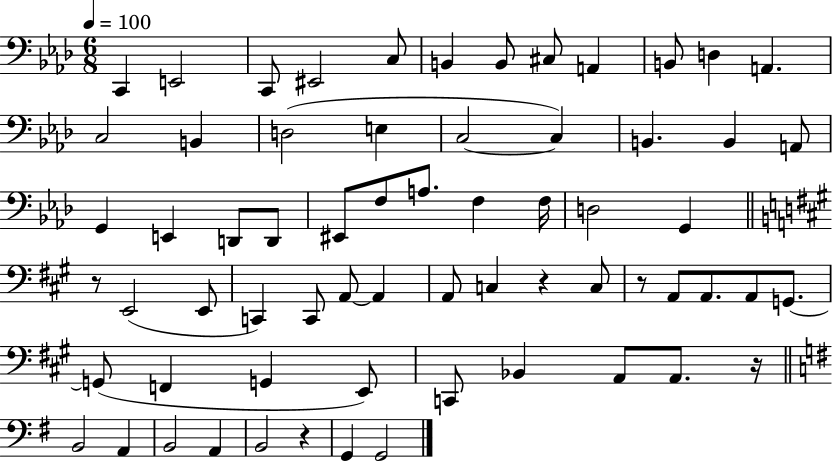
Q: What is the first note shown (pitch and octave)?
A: C2